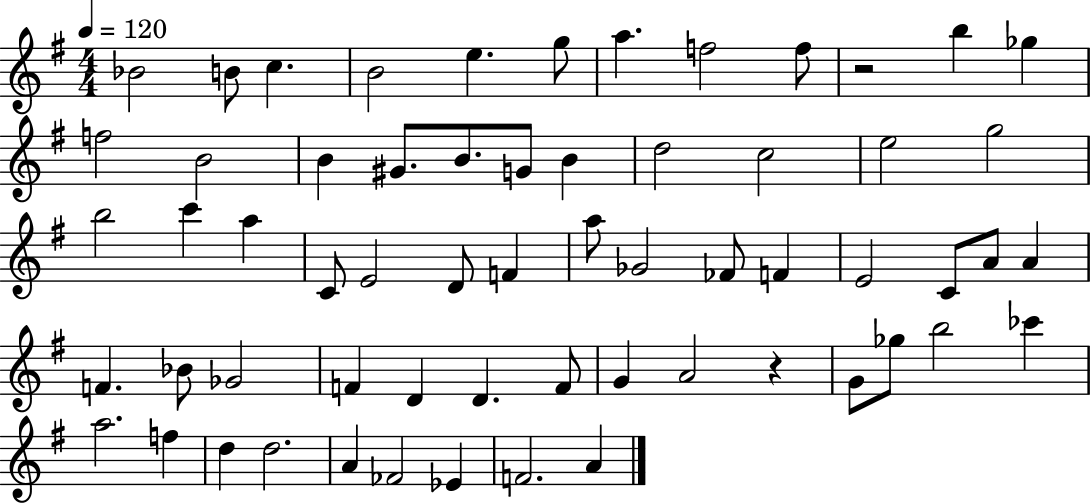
{
  \clef treble
  \numericTimeSignature
  \time 4/4
  \key g \major
  \tempo 4 = 120
  bes'2 b'8 c''4. | b'2 e''4. g''8 | a''4. f''2 f''8 | r2 b''4 ges''4 | \break f''2 b'2 | b'4 gis'8. b'8. g'8 b'4 | d''2 c''2 | e''2 g''2 | \break b''2 c'''4 a''4 | c'8 e'2 d'8 f'4 | a''8 ges'2 fes'8 f'4 | e'2 c'8 a'8 a'4 | \break f'4. bes'8 ges'2 | f'4 d'4 d'4. f'8 | g'4 a'2 r4 | g'8 ges''8 b''2 ces'''4 | \break a''2. f''4 | d''4 d''2. | a'4 fes'2 ees'4 | f'2. a'4 | \break \bar "|."
}